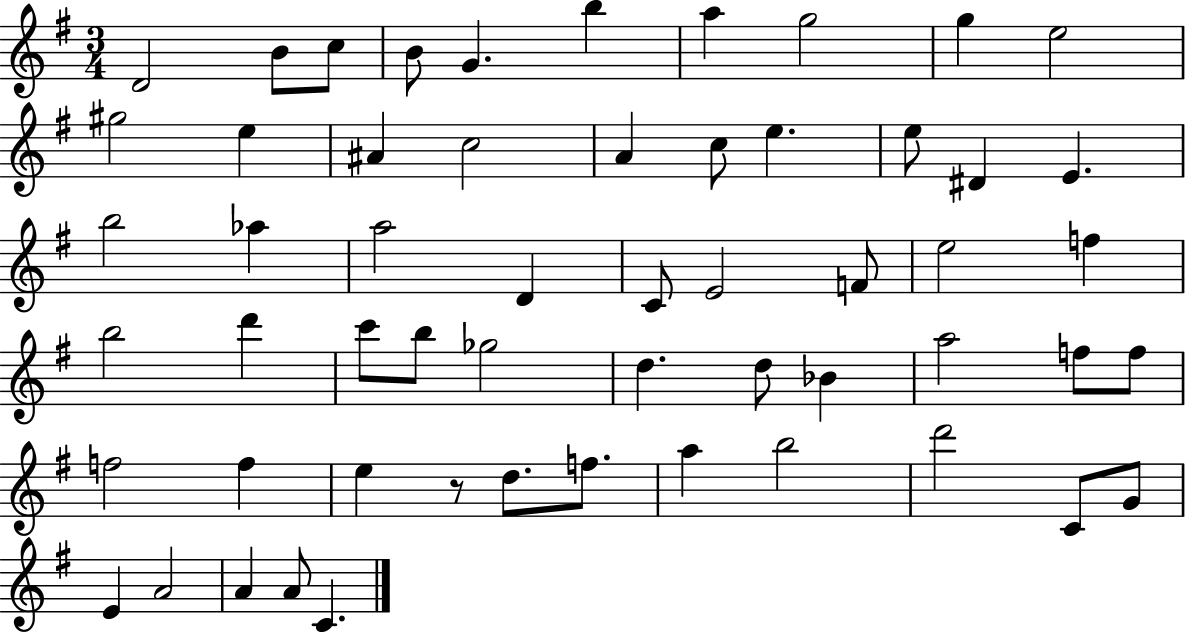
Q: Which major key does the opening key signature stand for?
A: G major